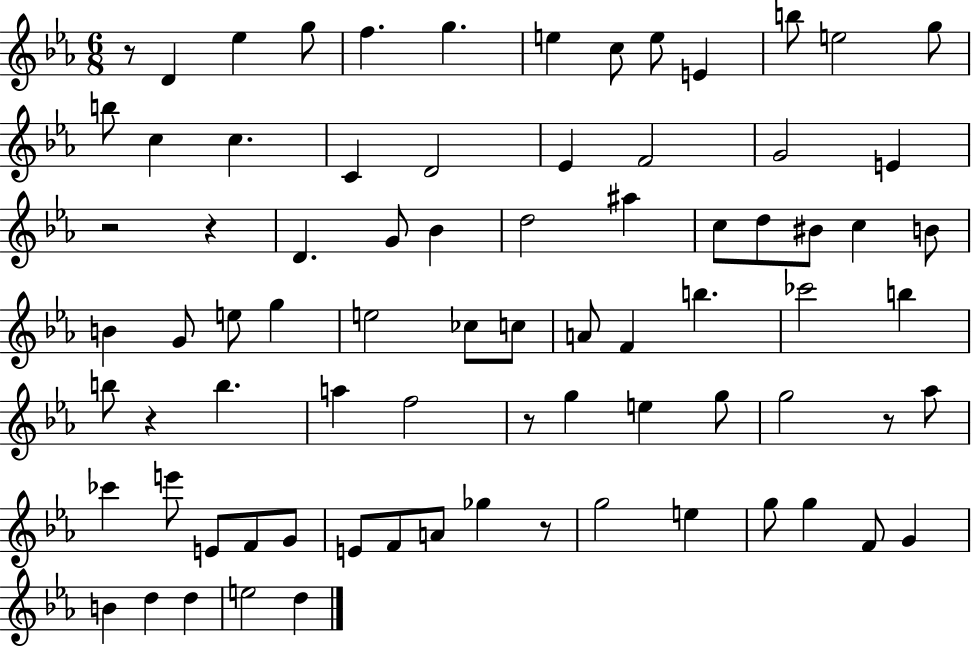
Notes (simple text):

R/e D4/q Eb5/q G5/e F5/q. G5/q. E5/q C5/e E5/e E4/q B5/e E5/h G5/e B5/e C5/q C5/q. C4/q D4/h Eb4/q F4/h G4/h E4/q R/h R/q D4/q. G4/e Bb4/q D5/h A#5/q C5/e D5/e B#4/e C5/q B4/e B4/q G4/e E5/e G5/q E5/h Cb5/e C5/e A4/e F4/q B5/q. Cb6/h B5/q B5/e R/q B5/q. A5/q F5/h R/e G5/q E5/q G5/e G5/h R/e Ab5/e Cb6/q E6/e E4/e F4/e G4/e E4/e F4/e A4/e Gb5/q R/e G5/h E5/q G5/e G5/q F4/e G4/q B4/q D5/q D5/q E5/h D5/q